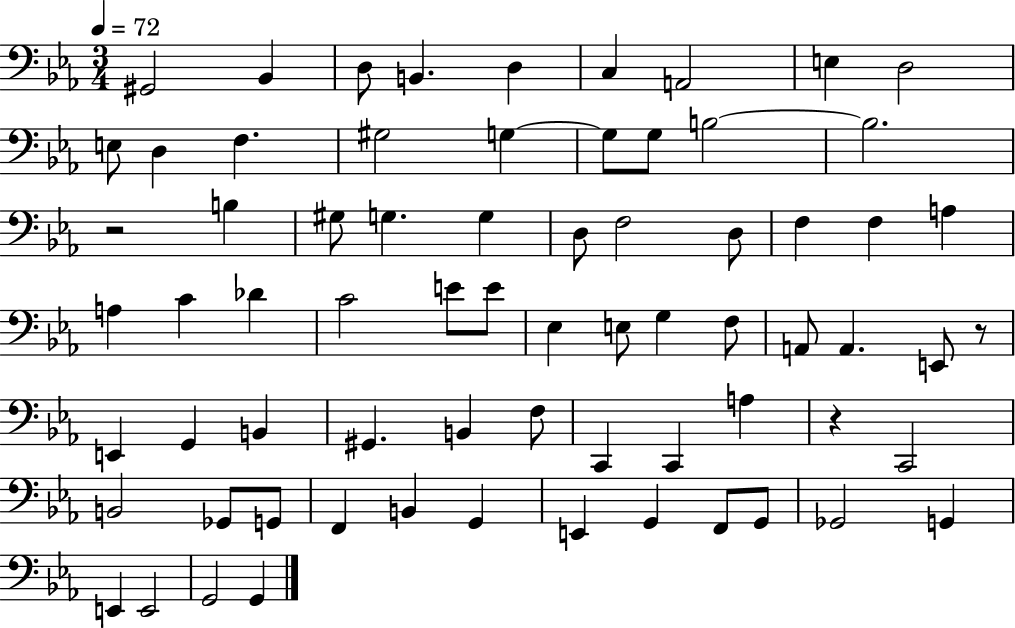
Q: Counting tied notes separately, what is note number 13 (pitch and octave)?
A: G#3